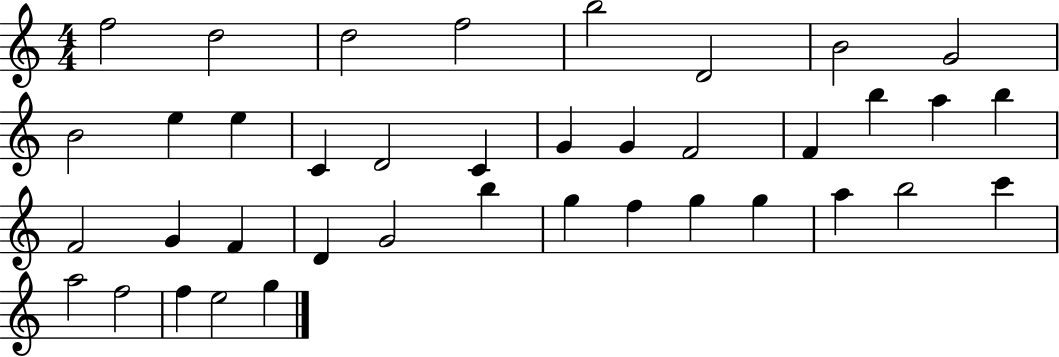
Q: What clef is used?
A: treble